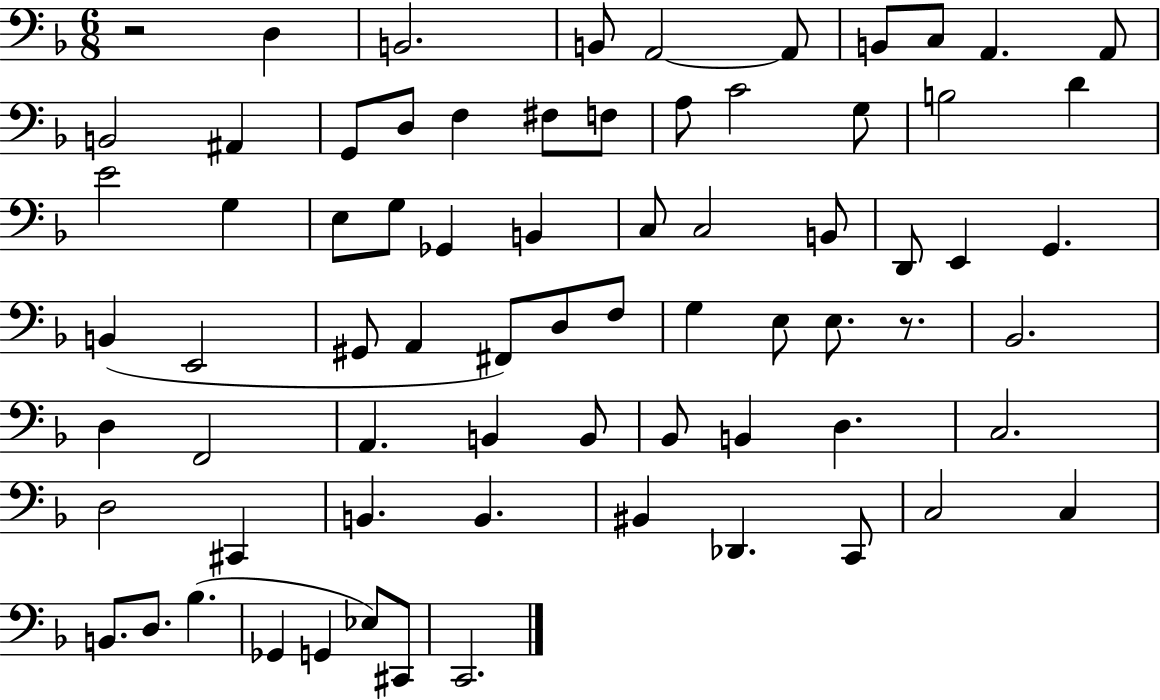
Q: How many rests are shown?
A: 2